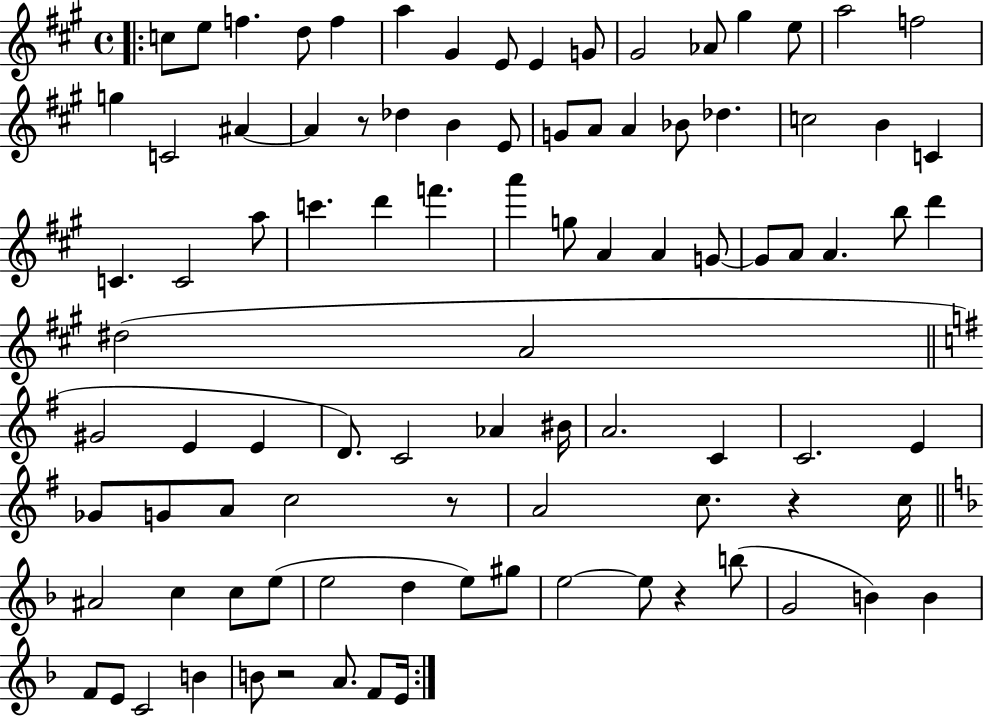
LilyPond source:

{
  \clef treble
  \time 4/4
  \defaultTimeSignature
  \key a \major
  \repeat volta 2 { \bar ".|:" c''8 e''8 f''4. d''8 f''4 | a''4 gis'4 e'8 e'4 g'8 | gis'2 aes'8 gis''4 e''8 | a''2 f''2 | \break g''4 c'2 ais'4~ | ais'4 r8 des''4 b'4 e'8 | g'8 a'8 a'4 bes'8 des''4. | c''2 b'4 c'4 | \break c'4. c'2 a''8 | c'''4. d'''4 f'''4. | a'''4 g''8 a'4 a'4 g'8~ | g'8 a'8 a'4. b''8 d'''4 | \break dis''2( a'2 | \bar "||" \break \key g \major gis'2 e'4 e'4 | d'8.) c'2 aes'4 bis'16 | a'2. c'4 | c'2. e'4 | \break ges'8 g'8 a'8 c''2 r8 | a'2 c''8. r4 c''16 | \bar "||" \break \key f \major ais'2 c''4 c''8 e''8( | e''2 d''4 e''8) gis''8 | e''2~ e''8 r4 b''8( | g'2 b'4) b'4 | \break f'8 e'8 c'2 b'4 | b'8 r2 a'8. f'8 e'16 | }
}